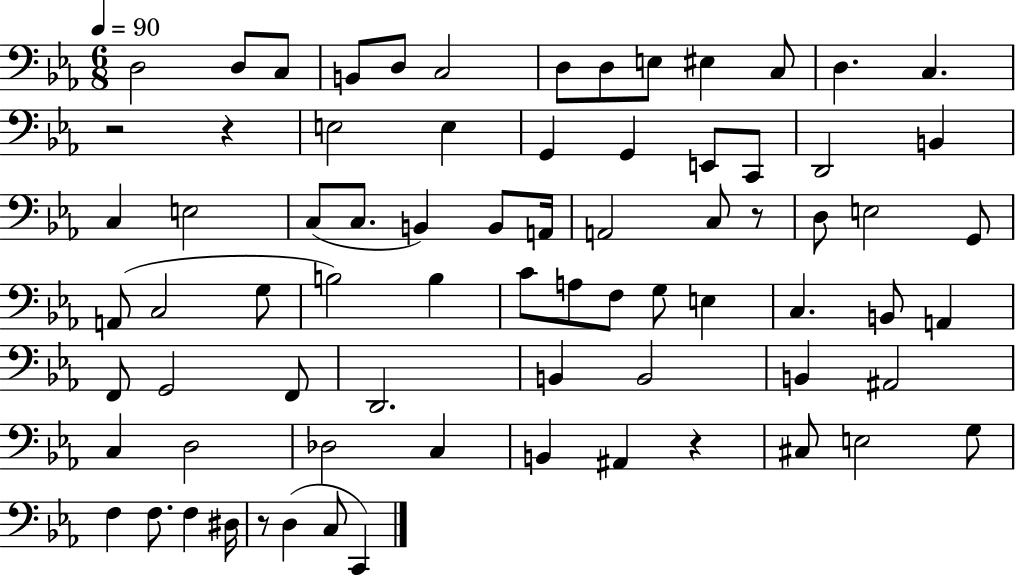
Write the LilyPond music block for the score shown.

{
  \clef bass
  \numericTimeSignature
  \time 6/8
  \key ees \major
  \tempo 4 = 90
  d2 d8 c8 | b,8 d8 c2 | d8 d8 e8 eis4 c8 | d4. c4. | \break r2 r4 | e2 e4 | g,4 g,4 e,8 c,8 | d,2 b,4 | \break c4 e2 | c8( c8. b,4) b,8 a,16 | a,2 c8 r8 | d8 e2 g,8 | \break a,8( c2 g8 | b2) b4 | c'8 a8 f8 g8 e4 | c4. b,8 a,4 | \break f,8 g,2 f,8 | d,2. | b,4 b,2 | b,4 ais,2 | \break c4 d2 | des2 c4 | b,4 ais,4 r4 | cis8 e2 g8 | \break f4 f8. f4 dis16 | r8 d4( c8 c,4) | \bar "|."
}